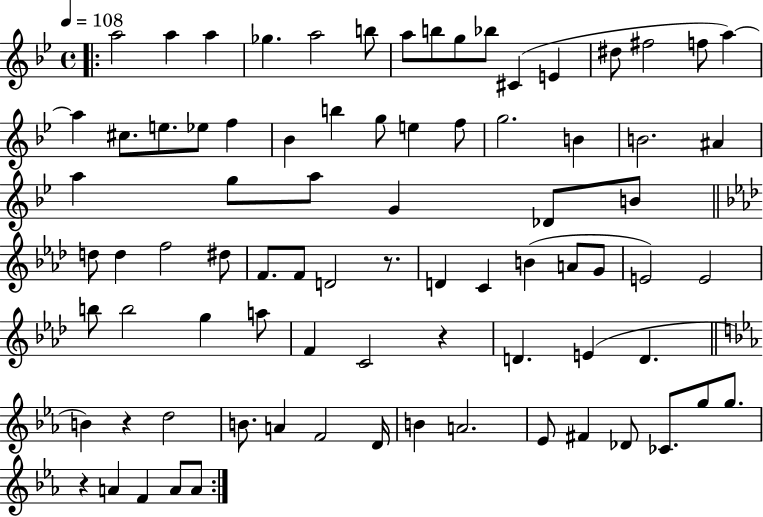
A5/h A5/q A5/q Gb5/q. A5/h B5/e A5/e B5/e G5/e Bb5/e C#4/q E4/q D#5/e F#5/h F5/e A5/q A5/q C#5/e. E5/e. Eb5/e F5/q Bb4/q B5/q G5/e E5/q F5/e G5/h. B4/q B4/h. A#4/q A5/q G5/e A5/e G4/q Db4/e B4/e D5/e D5/q F5/h D#5/e F4/e. F4/e D4/h R/e. D4/q C4/q B4/q A4/e G4/e E4/h E4/h B5/e B5/h G5/q A5/e F4/q C4/h R/q D4/q. E4/q D4/q. B4/q R/q D5/h B4/e. A4/q F4/h D4/s B4/q A4/h. Eb4/e F#4/q Db4/e Cb4/e. G5/e G5/e. R/q A4/q F4/q A4/e A4/e